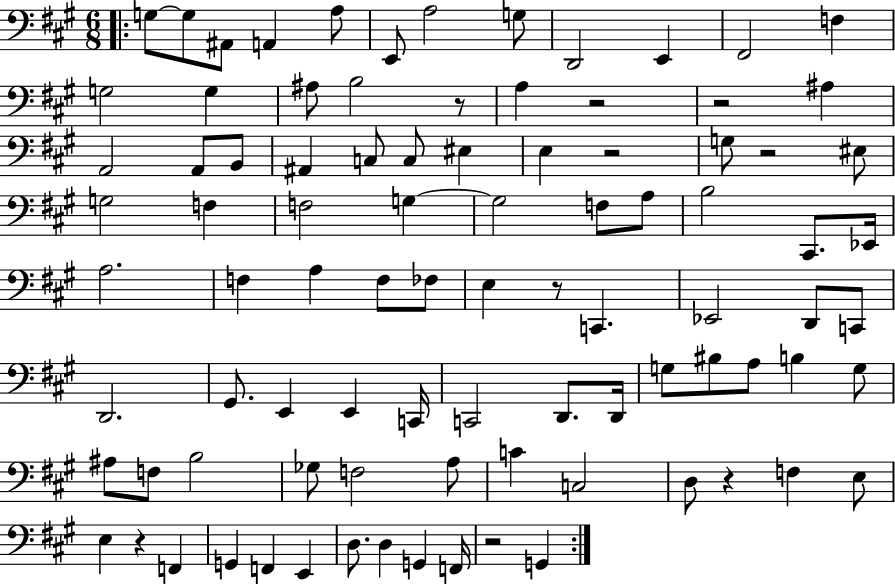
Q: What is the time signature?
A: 6/8